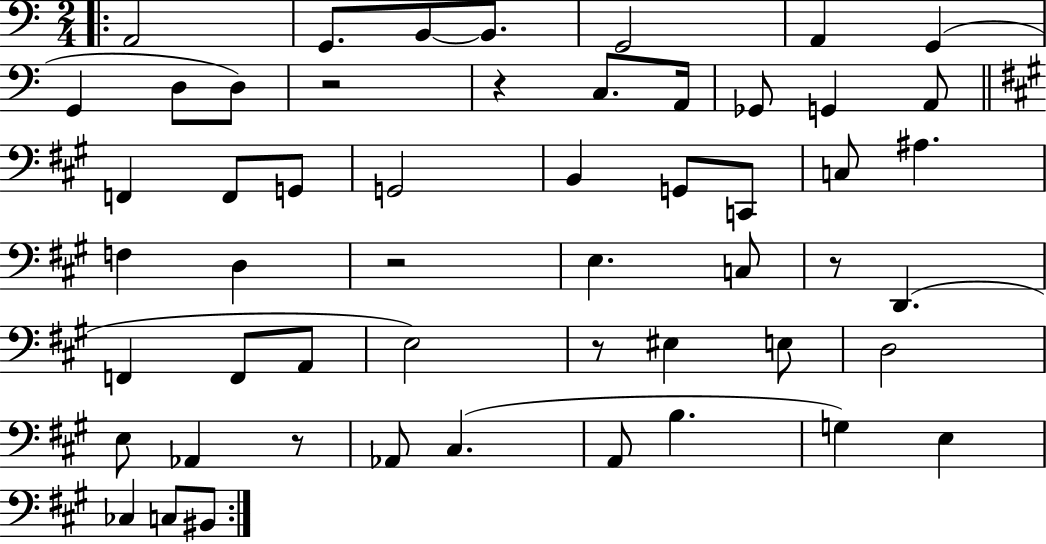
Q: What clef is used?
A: bass